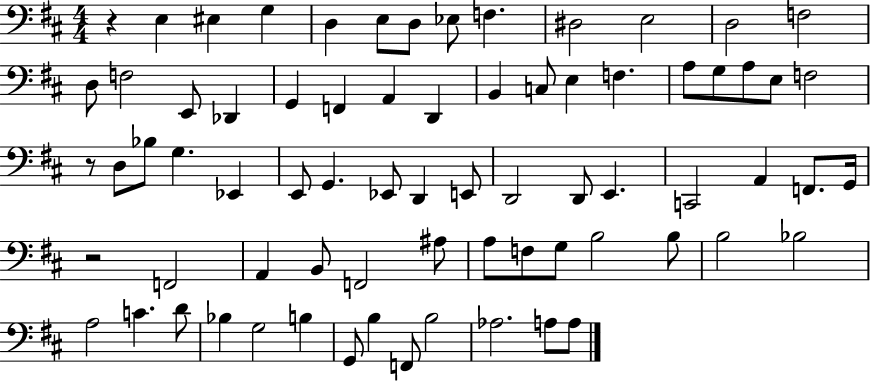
R/q E3/q E#3/q G3/q D3/q E3/e D3/e Eb3/e F3/q. D#3/h E3/h D3/h F3/h D3/e F3/h E2/e Db2/q G2/q F2/q A2/q D2/q B2/q C3/e E3/q F3/q. A3/e G3/e A3/e E3/e F3/h R/e D3/e Bb3/e G3/q. Eb2/q E2/e G2/q. Eb2/e D2/q E2/e D2/h D2/e E2/q. C2/h A2/q F2/e. G2/s R/h F2/h A2/q B2/e F2/h A#3/e A3/e F3/e G3/e B3/h B3/e B3/h Bb3/h A3/h C4/q. D4/e Bb3/q G3/h B3/q G2/e B3/q F2/e B3/h Ab3/h. A3/e A3/e